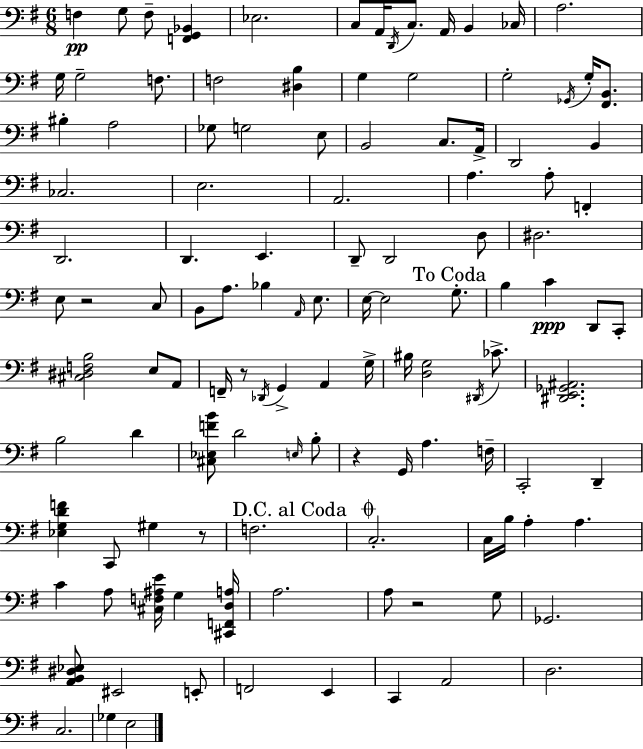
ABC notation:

X:1
T:
M:6/8
L:1/8
K:Em clef=bass
!pp!=F,2 G, !tenuto!=F, [=F,,G,,_B,,]2 | _E,6 | C, A,,/2 {/D,,/2} C,3/2 A,,/2 B,,2 _C,/2 | A,6 |
G,/2 !tenuto!G,4 =F,3/2 | =F,4 [^D,B,]2 | G,2 G,4 | .G,4 {/_G,,/2} .=G,/2 [F,,B,,]3/2 |
.^B,2 A,4 | _G, =G,4 E, | B,,4 C,3/2 !accent!A,,/2 | D,,4 B,,2 |
_C,6 | E,6 | A,,6 | A,3 .A, .=F,,2 |
D,,6 | D,,3 E,,3 | !tenuto!D,, D,,4 D, | ^D,6 |
E, z4 C, | B,, A,3/2 _B,2 {A,,/2} E,3/2 | E,/2- E,4 .G,3/2 "^To Coda"| B,2 !ppp!C2 D,, .C,, |
[^C,^D,=F,B,]4 E, A,, | !tenuto!=F,,/2 z {/_D,,/2} !accent!G,,2 A,,2 !accent!G,/2 | ^B,/2 [D,G,]4 {/^D,,/2} !accent!_C3/2 | [^D,,E,,_G,,^A,,]6 |
B,4 D2 | [^C,_E,=FB] D4 {=E,/2} .B, | z2 G,,/2 A,3 !tenuto!=F,/2 | .C,,4 !tenuto!D,,2 |
[_E,G,D=F]2 C,, ^G,2 z | =F,6 "^D.C. al Coda"| !coda!.C,6 | C,/2 B,/2 .A,2 A,3 |
C2 A, [^C,=F,^A,E]/2 G,2 [^C,,=F,,D,=A,]/2 | A,6 | A, z4 G, | _G,,6 |
[A,,B,,^D,_E,] ^E,,4 .=E,, | =F,,4 E,,2 | C,,2 A,,4 | D,6 |
C,6 | _G,2 E,4 |]